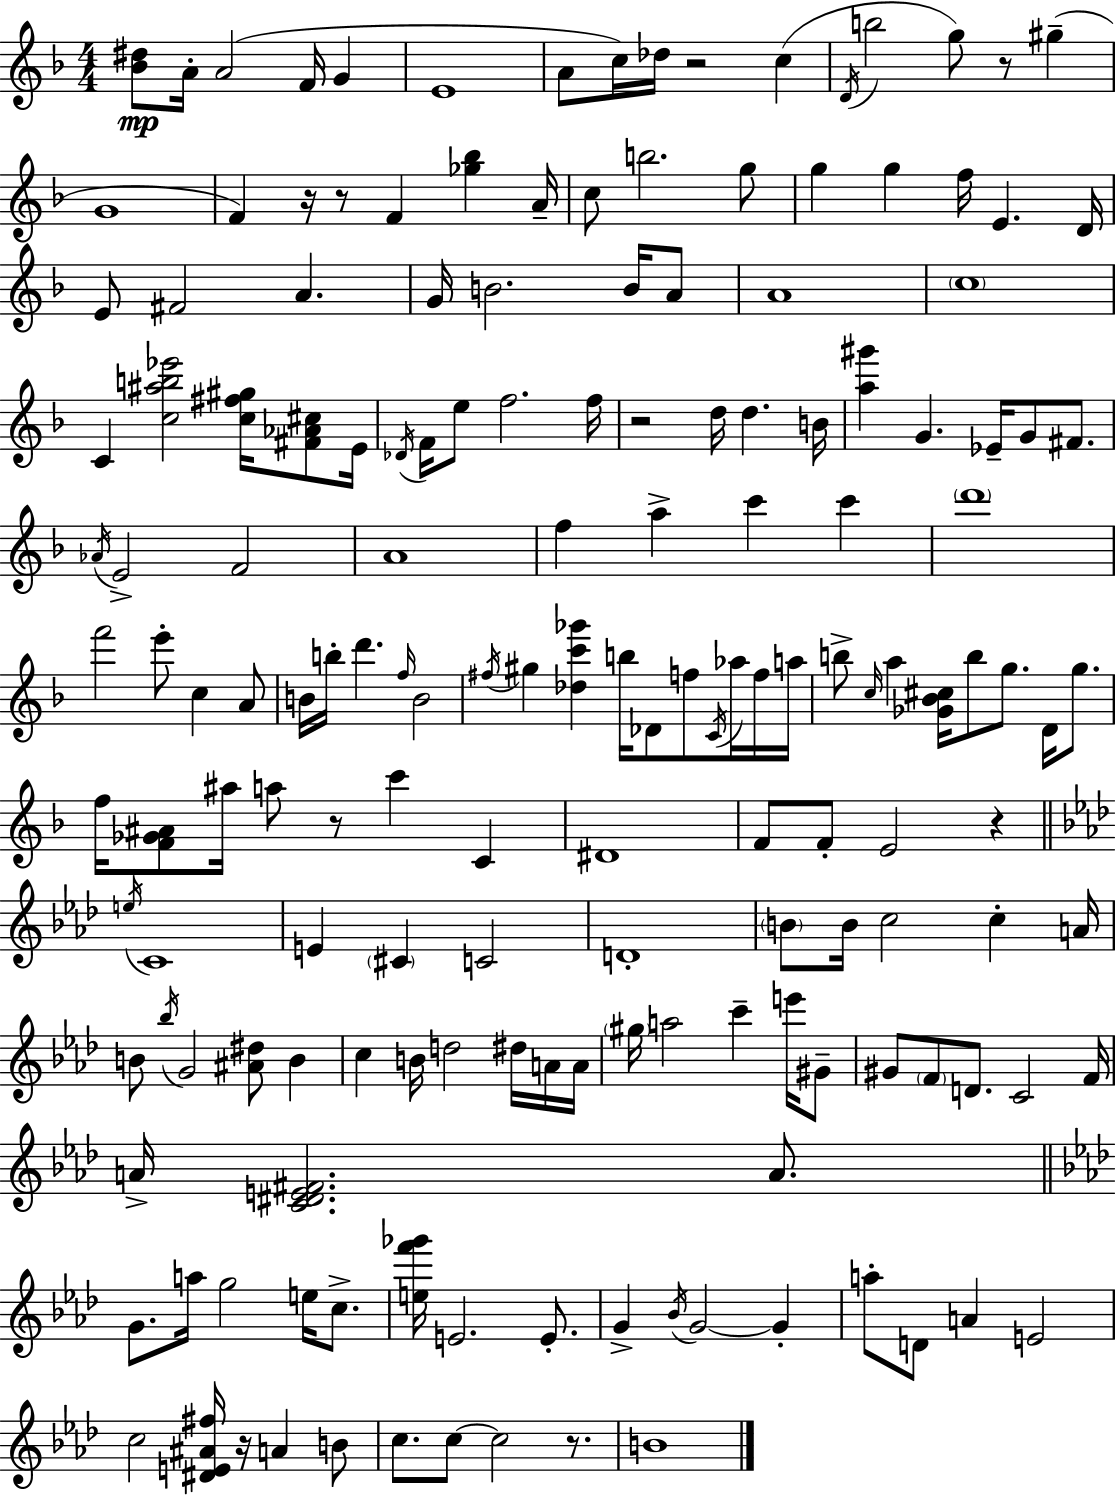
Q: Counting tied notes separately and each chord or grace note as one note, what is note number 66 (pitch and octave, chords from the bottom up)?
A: C5